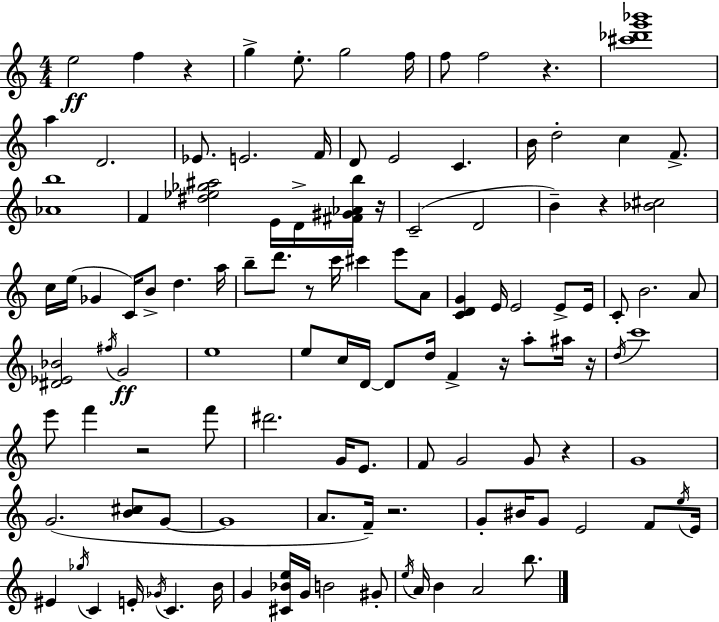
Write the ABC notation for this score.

X:1
T:
M:4/4
L:1/8
K:C
!ff!e4 f2 z2 | !accent!g2 .e3/2 g4 f/2 | f f4 z3 | [^c'_d'g'_b']8 |
a2 D6 | _E3/2 =E6 F/2 | D E4 C3 | B/2 .d4 c2 !accent!F3/2 |
[_Ab]8 | F2 [^d_e_g^a]4 =E/2 !accent!=D/2 [^F^G_Ab]/2 z/2 | (!tenuto!C4 D4 | !tenuto!B2) z2 [_B^c]4 |
c/2 (e/2 _G2 C/2) !accent!B d3 a/2 | !tenuto!b d'3/2 z c'/2 ^c'2 e' A | [CDG]2 E/2 E4 !accent!E E/2 | .C B6 A |
[^D_E_B]4 {/^f/2} !ff!G4 | e8 | e c/2 D/2- D d/2 !accent!F2 z/2 .a ^a/2 z/2 | {/d/2} c'8 |
e' f'2 z4 f' | ^d'6 G/2 E3/2 | F G4 G z2 | G8 |
(G6 [B^c] G- | G8 | A3/2 !tenuto!F/2) z6 | .G ^B/2 G E4 F {/e/2} E/2 |
^E2 {/_g/2} C2 .=E/2 {/_G/2} C3 B/2 | G2 [^C_Be]/2 G/2 =B4 .^G | {/e/2} A/2 B2 A4 b3/2 |]